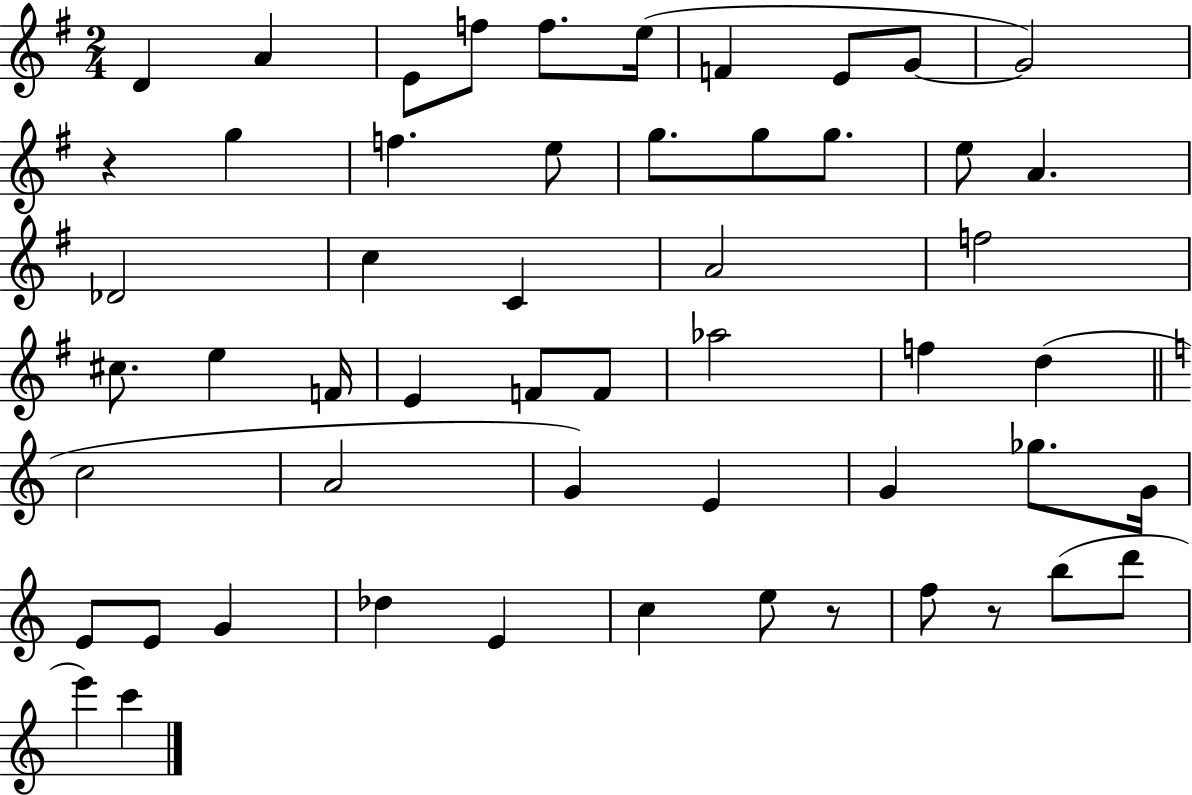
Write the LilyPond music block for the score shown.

{
  \clef treble
  \numericTimeSignature
  \time 2/4
  \key g \major
  d'4 a'4 | e'8 f''8 f''8. e''16( | f'4 e'8 g'8~ | g'2) | \break r4 g''4 | f''4. e''8 | g''8. g''8 g''8. | e''8 a'4. | \break des'2 | c''4 c'4 | a'2 | f''2 | \break cis''8. e''4 f'16 | e'4 f'8 f'8 | aes''2 | f''4 d''4( | \break \bar "||" \break \key a \minor c''2 | a'2 | g'4) e'4 | g'4 ges''8. g'16 | \break e'8 e'8 g'4 | des''4 e'4 | c''4 e''8 r8 | f''8 r8 b''8( d'''8 | \break e'''4) c'''4 | \bar "|."
}